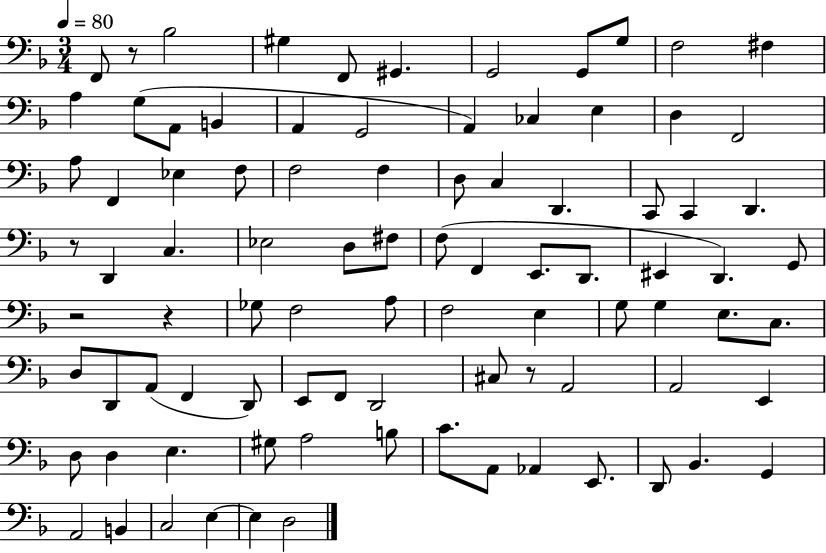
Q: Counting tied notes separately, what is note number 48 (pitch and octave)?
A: A3